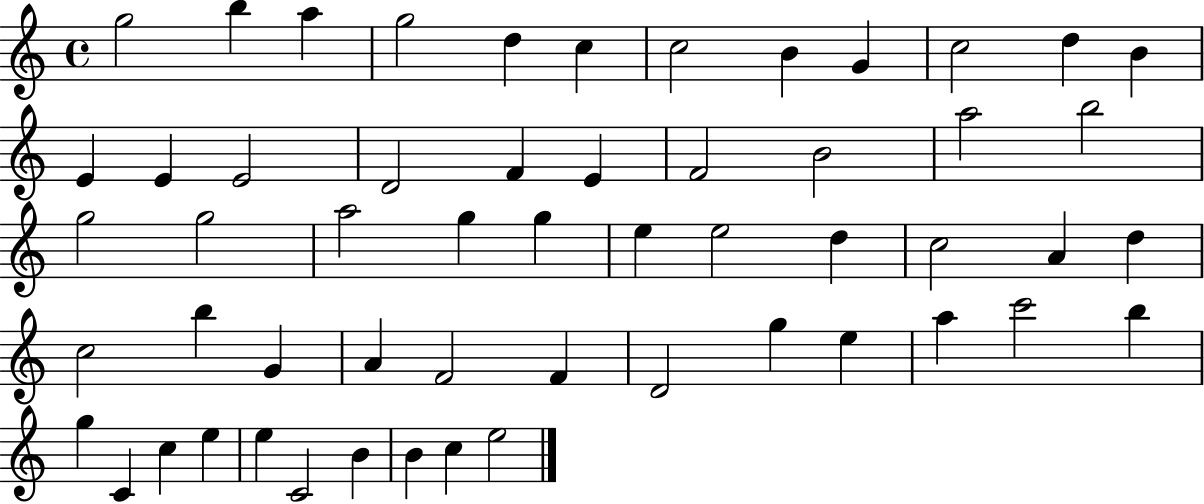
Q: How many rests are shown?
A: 0